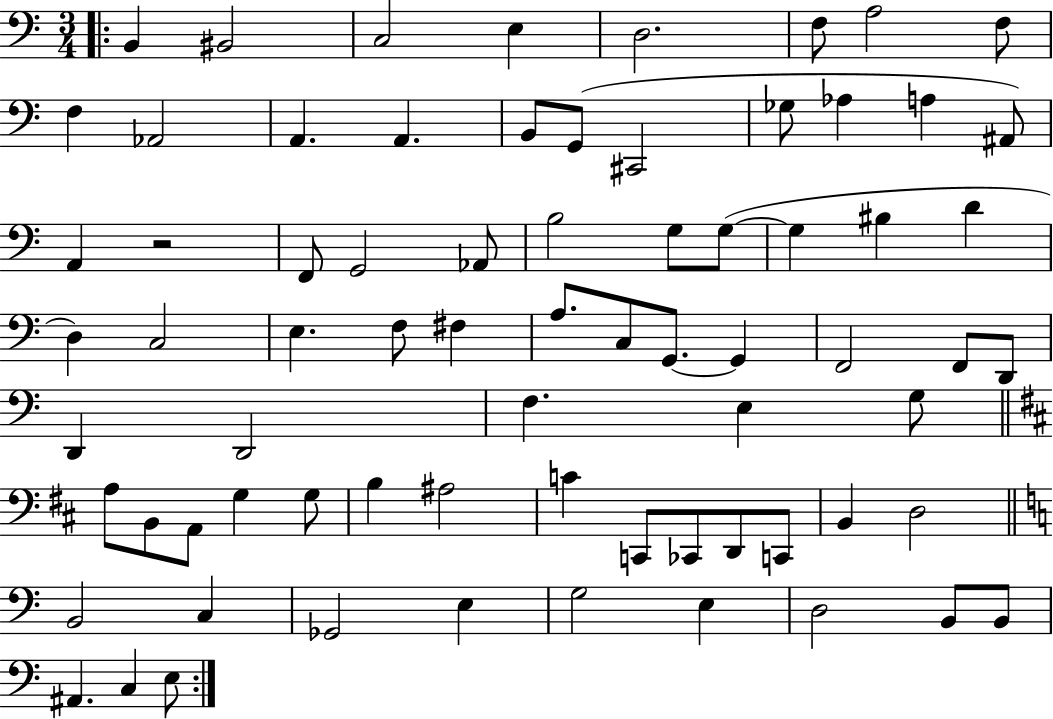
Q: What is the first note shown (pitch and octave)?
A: B2